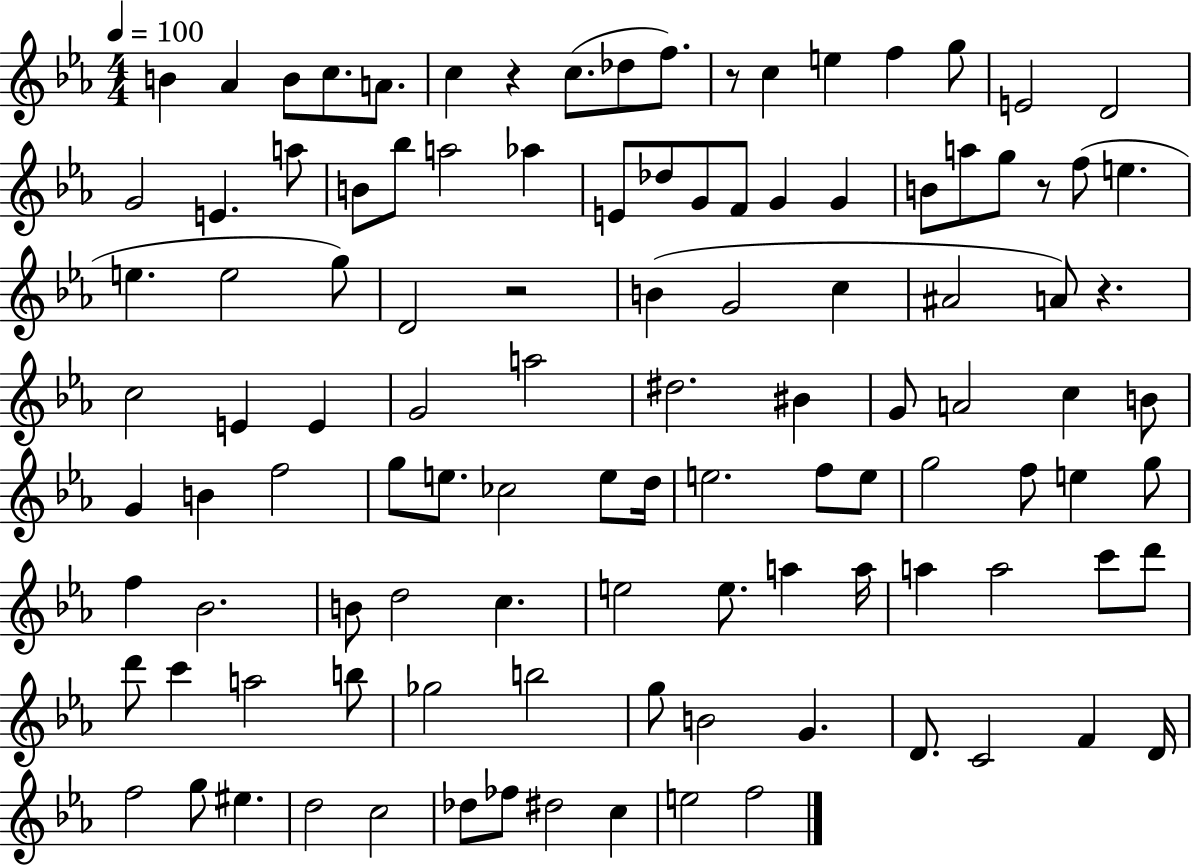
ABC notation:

X:1
T:
M:4/4
L:1/8
Q:1/4=100
K:Eb
=B2 A2 =B c3/2 =A3/2 | c2 z2 (c3/2 _d f3/2) | z c2 =e2 f2 g | =E4 D4 |
G4 =E3 =a | =B _b =a4 _a2 | =E _d G F G2 G2 | =B =a g z (f =e3 |
=e3 =e4 g) | D4 z4 | (=B2 G4 c2 | ^A4 =A) z3 |
c4 =E2 =E2 | G4 =a4 | ^d6 ^B2 | G =A4 c2 =B |
G2 =B2 f4 | g =e3/2 _c4 =e d/2 | =e6 f =e | g4 f =e2 g |
f2 B6 | =B d4 c3 | =e4 =e3/2 =a2 =a/2 | =a2 =a4 c' d' |
d' c'2 =a4 =b | _g4 =b4 | g =B4 G3 | D3/2 C4 F2 D/2 |
f4 g ^e3 | d4 c4 | _d _f ^d4 c2 | =e4 f4 |]